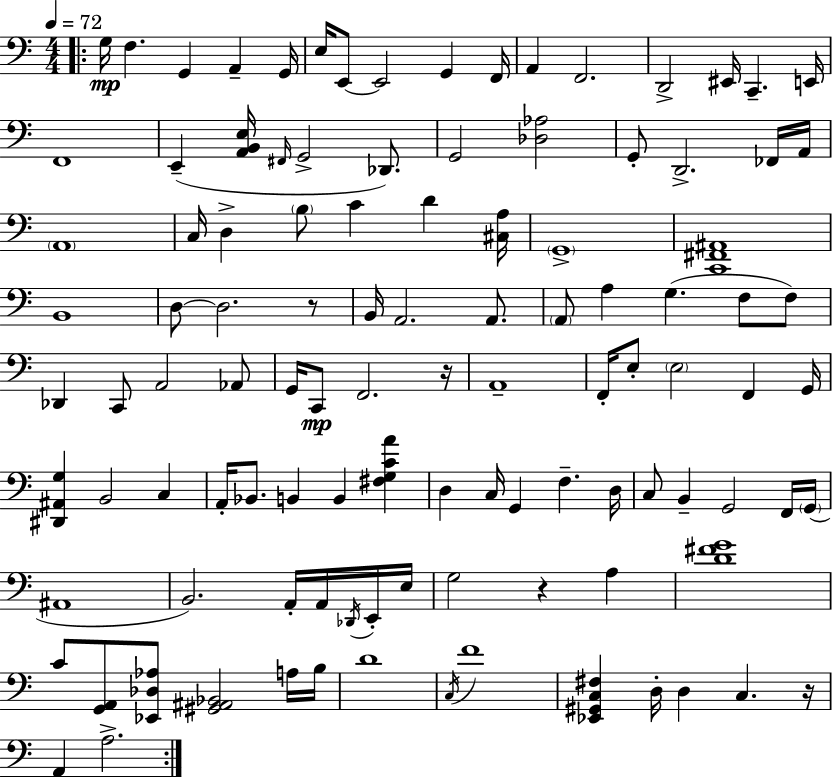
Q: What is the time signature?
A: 4/4